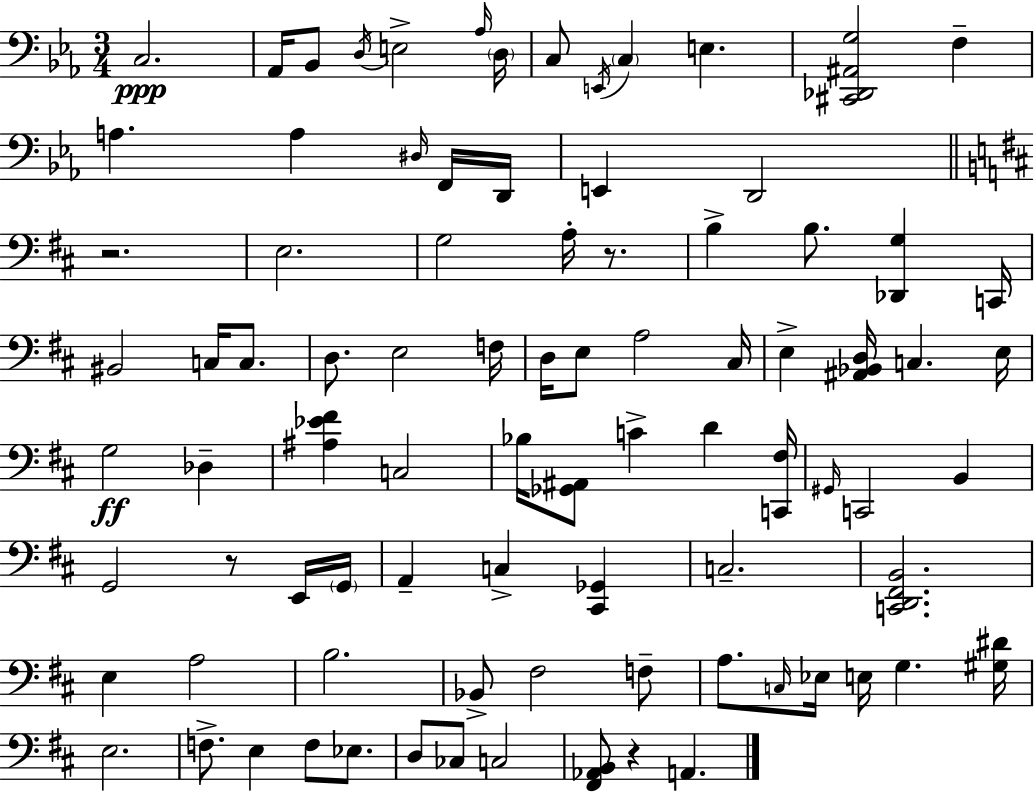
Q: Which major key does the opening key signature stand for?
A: Eb major